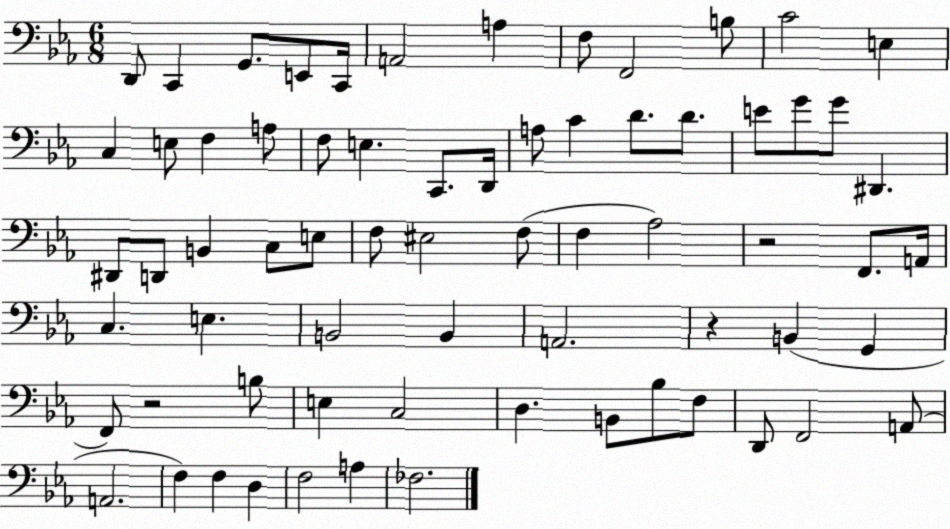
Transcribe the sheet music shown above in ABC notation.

X:1
T:
M:6/8
L:1/8
K:Eb clef=bass
D,, C,,2 G,,3/2 =E,, C,,/2 | =A,,4 =A,2 | F, F,,4 =B, | C4 =E,2 |
C,2 =E, F,2 =A, | F, =E,3 C,,3/2 D,,/2 | =A, C2 D3/2 D3/2 | =E G G ^D,,3 |
^D,, =D,, =B,,2 C, =E, | F, ^E,4 (F, | F,2 A,4) | z4 F,,3/2 =A,,/2 |
C,3 =E,3 | =B,,4 =B,,2 | =A,,6 | z2 (=B,,2 G,,2 |
F,,) z4 =B, | =E,2 C,4 | D,3 =B,, _B, F, | D,, F,,4 (=A,, |
=A,,6 | F,2) F,2 D,2 | F,4 =A,2 | _F,6 |]